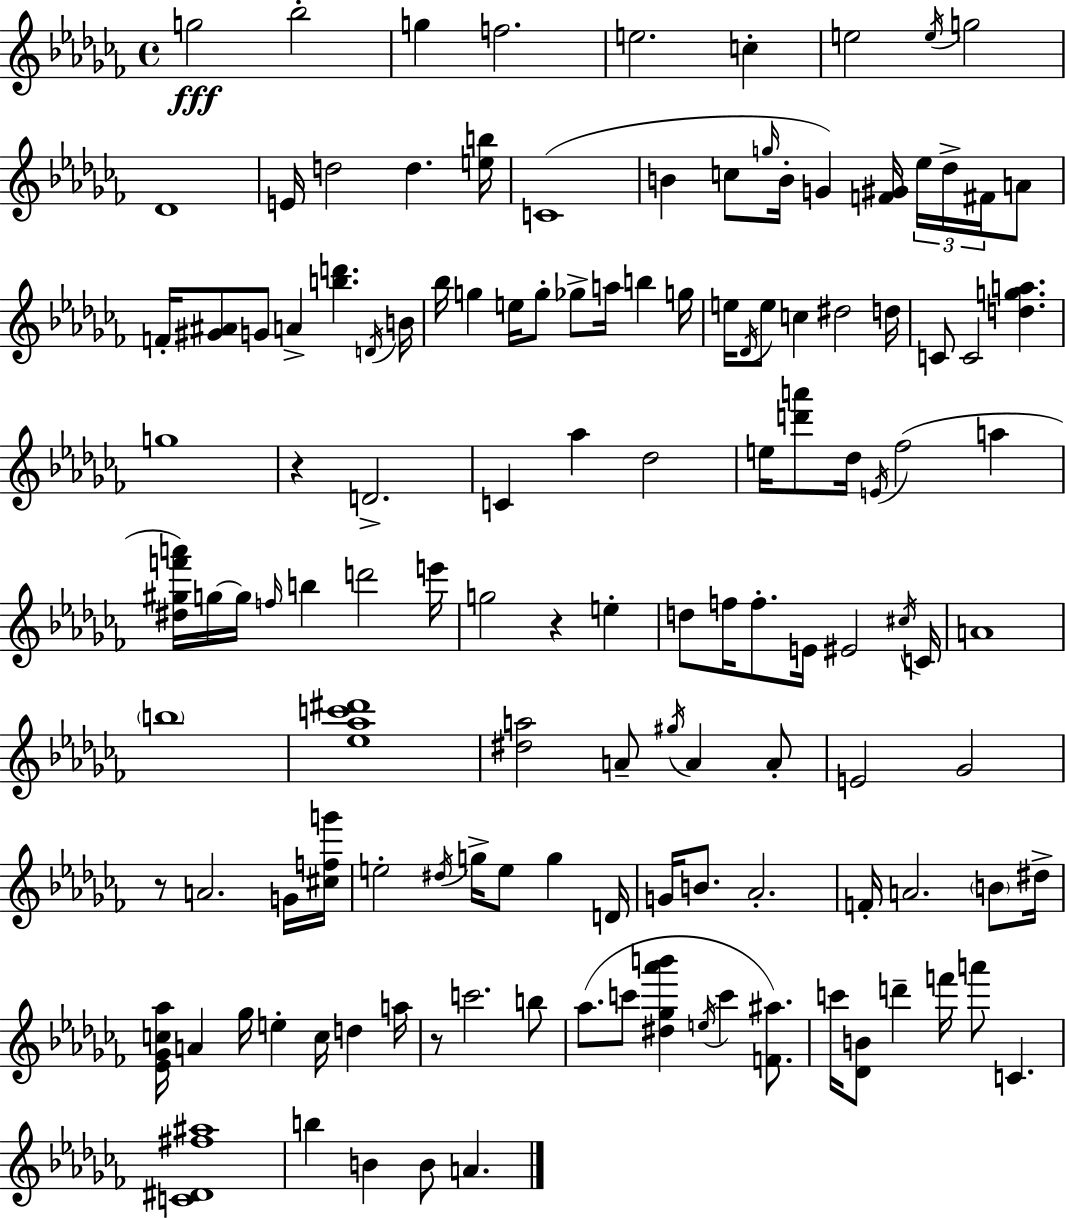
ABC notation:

X:1
T:
M:C
L:1/8
K:Abm
!fff!=g4 .b4 | =g2 =f6 | =e6 .=c2 | =e4 {/=e/2} =g4 |
D8 | =E/2 =d4 =d3 [=e=b]/2 | (=C8 | =B2 =c {=g/2} .=B/2 =G2) [=F^G]/2 (3e/2 !accent!d/2 ^F/2 =A |
.=F/2 [^G^A] =G !accent!=A2 [=b=d']3 {/=D/2} =B/2 | b/2 =g2 =e/2 .=g !accent!_g =a/2 =b2 =g/2 | =e/2 {/D/2} =e =c2 ^d4 =d/2 | =C =C4 [=d=g=a]3 |
=g8 | z2 !accent!=D6 | =C2 a2 d4 | =e/2 [=d'=a'] _d/2 {/=E/2} (f4 =a2 |
[^d^g=f'=a']/2) =g/2- =g/2 {=f/2} =b2 =d'4 =e'/2 | =g4 z2 .=e2 | =d =f/2 .=f3/2 =E/2 ^E4 {/^c/2} =C/2 | =A8 |
=b8 | [ea=c'^d']8 | [^d=a]4 !tenuto!=A {/^g/2} =A2 .=A | =E4 G4 |
z =A6 =G/2 [^c=f=g']/2 | .=e4 {/^d/2} !accent!=g/2 =e =g2 =D/2 | =G/2 =B3/2 .A6 | .=F/2 =A6 =B !accent!^d/2 |
[EG=ca]/2 =A2 g/2 .=e2 =c/2 =d2 =a/2 | z =c'6 =b | (a3/2 =c' [^dga'=b']2 {/=e/2} =c'2 [=F^a]3/2) | =c'/2 [D=B] !tenuto!=d'2 =f'/2 =a' =C3 |
[=C^D^f^a]8 | =b2 =B2 =B =A3 |]